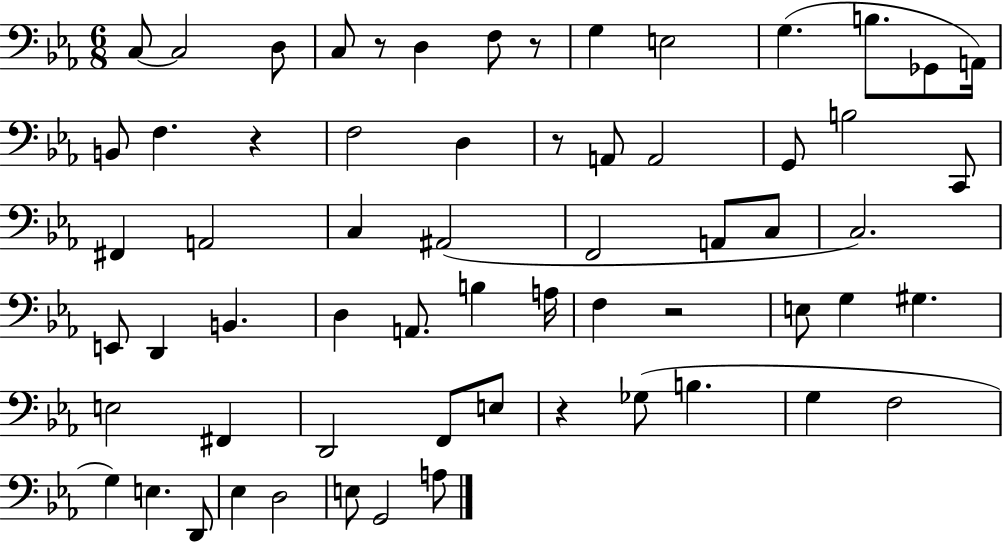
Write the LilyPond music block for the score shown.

{
  \clef bass
  \numericTimeSignature
  \time 6/8
  \key ees \major
  c8~ c2 d8 | c8 r8 d4 f8 r8 | g4 e2 | g4.( b8. ges,8 a,16) | \break b,8 f4. r4 | f2 d4 | r8 a,8 a,2 | g,8 b2 c,8 | \break fis,4 a,2 | c4 ais,2( | f,2 a,8 c8 | c2.) | \break e,8 d,4 b,4. | d4 a,8. b4 a16 | f4 r2 | e8 g4 gis4. | \break e2 fis,4 | d,2 f,8 e8 | r4 ges8( b4. | g4 f2 | \break g4) e4. d,8 | ees4 d2 | e8 g,2 a8 | \bar "|."
}